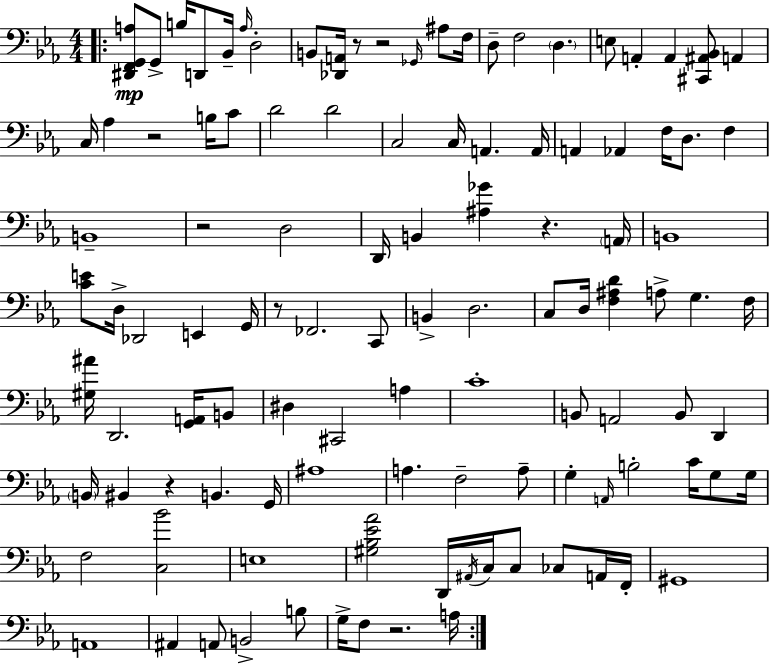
{
  \clef bass
  \numericTimeSignature
  \time 4/4
  \key c \minor
  \repeat volta 2 { \bar ".|:" <dis, f, g, a>8\mp g,8-> b16 d,8 bes,16-- \grace { a16 } d2-. | b,8 <des, a,>16 r8 r2 \grace { ges,16 } ais8 f16 | d8-- f2 \parenthesize d4. | e8 a,4-. a,4 <cis, ais, bes,>8 a,4 | \break c16 aes4 r2 b16 c'8 | d'2 d'2 | c2 c16 a,4. a,16 | a,4 aes,4 f16 d8. f4 | \break b,1-- | r2 d2 | d,16 b,4 <ais ges'>4 r4. \parenthesize a,16 | b,1 | \break <c' e'>8 d16-> des,2 e,4 g,16 | r8 fes,2. c,8 | b,4-> d2. | c8 d16 <f ais d'>4 a8-> g4. f16 | \break <gis ais'>16 d,2. <g, a,>16 b,8 | dis4 cis,2 a4 | c'1-. | b,8 a,2 b,8 d,4 | \break \parenthesize b,16 bis,4 r4 b,4. g,16 | ais1 | a4. f2-- a8-- | g4-. \grace { a,16 } b2-. c'16 g8 g16 | \break f2 <c bes'>2 | e1 | <gis bes ees' aes'>2 d,16 \acciaccatura { ais,16 } c16 c8 ces8 a,16 f,16-. | gis,1 | \break a,1 | ais,4 a,8 b,2-> b8 | g16-> f8 r2. a16 | }
}